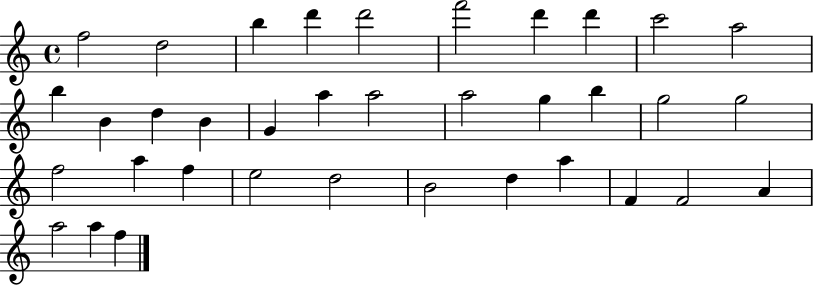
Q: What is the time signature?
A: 4/4